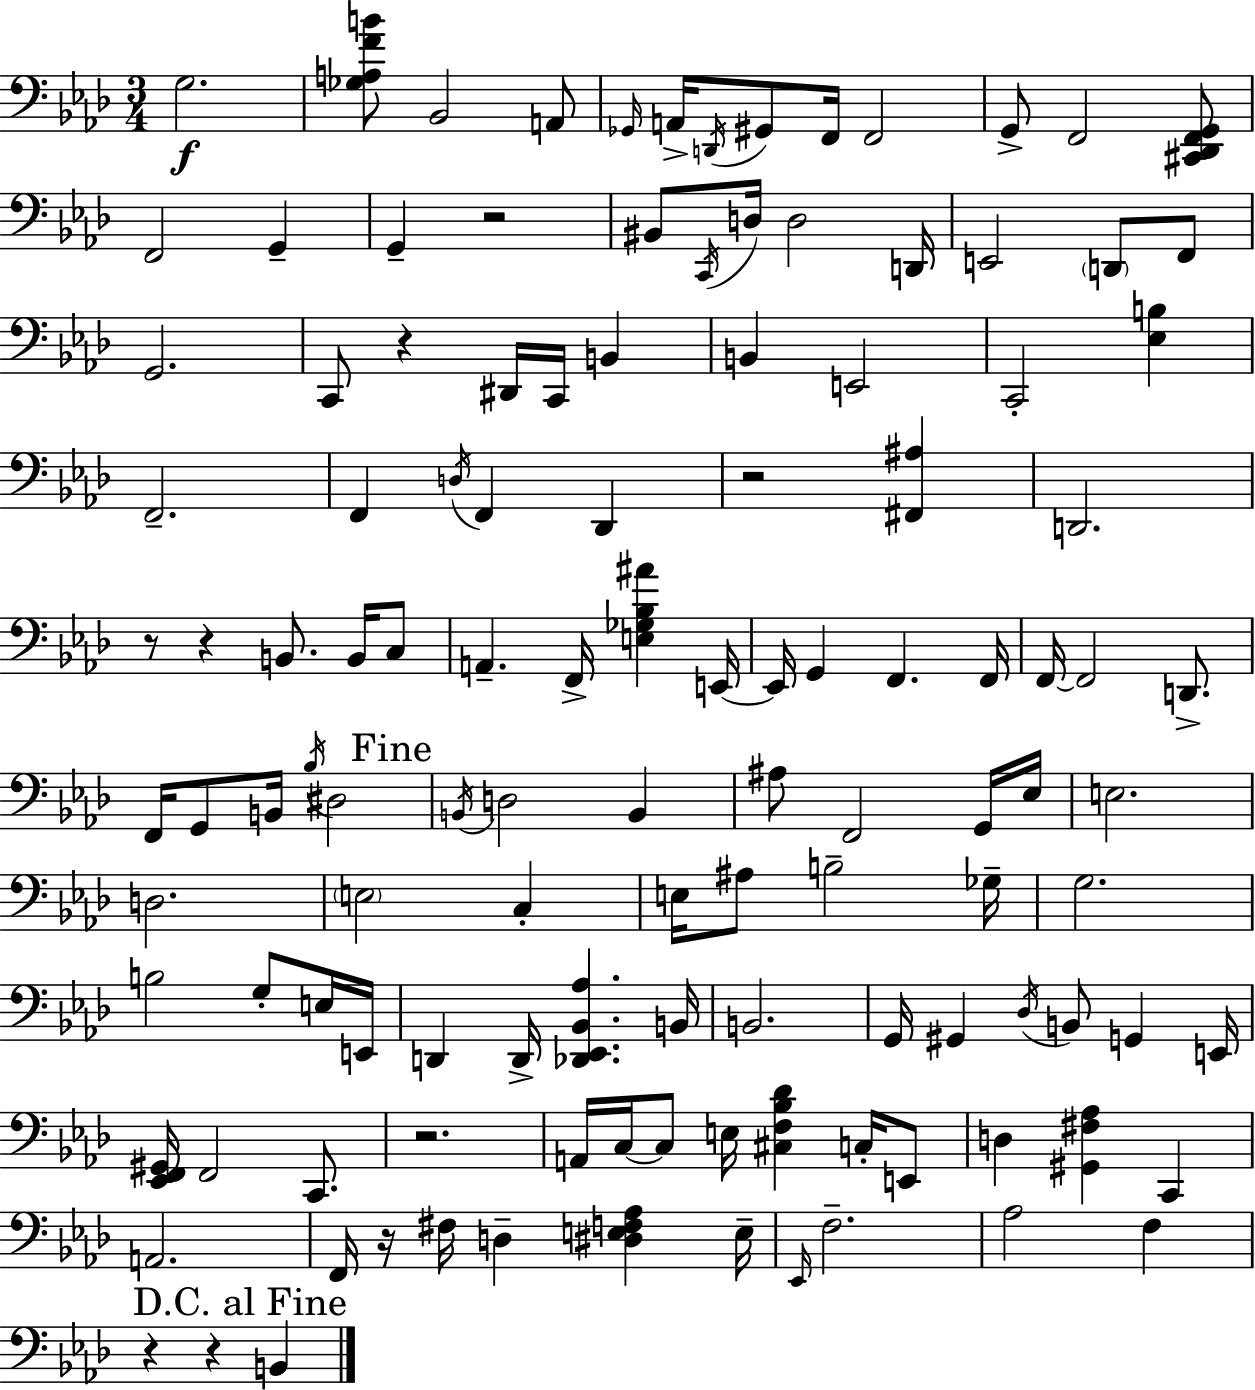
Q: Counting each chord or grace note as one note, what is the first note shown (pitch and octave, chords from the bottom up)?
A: G3